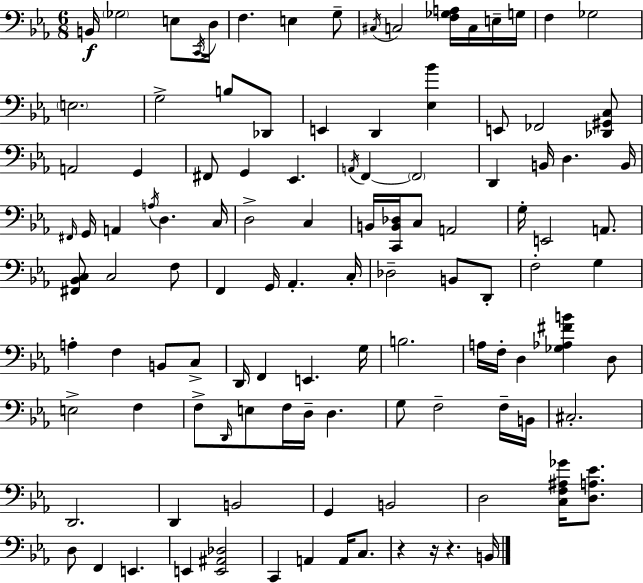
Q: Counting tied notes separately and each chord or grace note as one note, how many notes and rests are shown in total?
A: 113